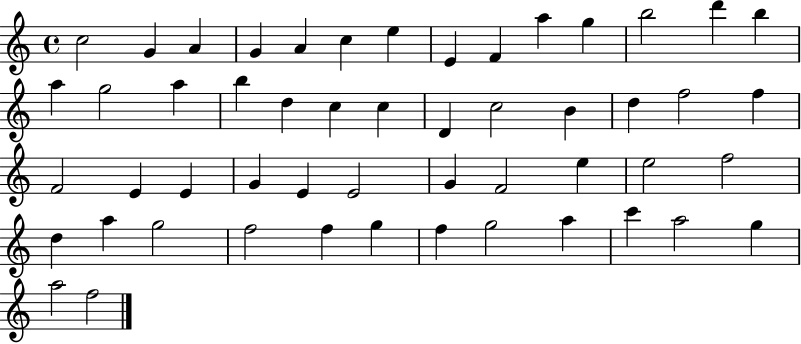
{
  \clef treble
  \time 4/4
  \defaultTimeSignature
  \key c \major
  c''2 g'4 a'4 | g'4 a'4 c''4 e''4 | e'4 f'4 a''4 g''4 | b''2 d'''4 b''4 | \break a''4 g''2 a''4 | b''4 d''4 c''4 c''4 | d'4 c''2 b'4 | d''4 f''2 f''4 | \break f'2 e'4 e'4 | g'4 e'4 e'2 | g'4 f'2 e''4 | e''2 f''2 | \break d''4 a''4 g''2 | f''2 f''4 g''4 | f''4 g''2 a''4 | c'''4 a''2 g''4 | \break a''2 f''2 | \bar "|."
}